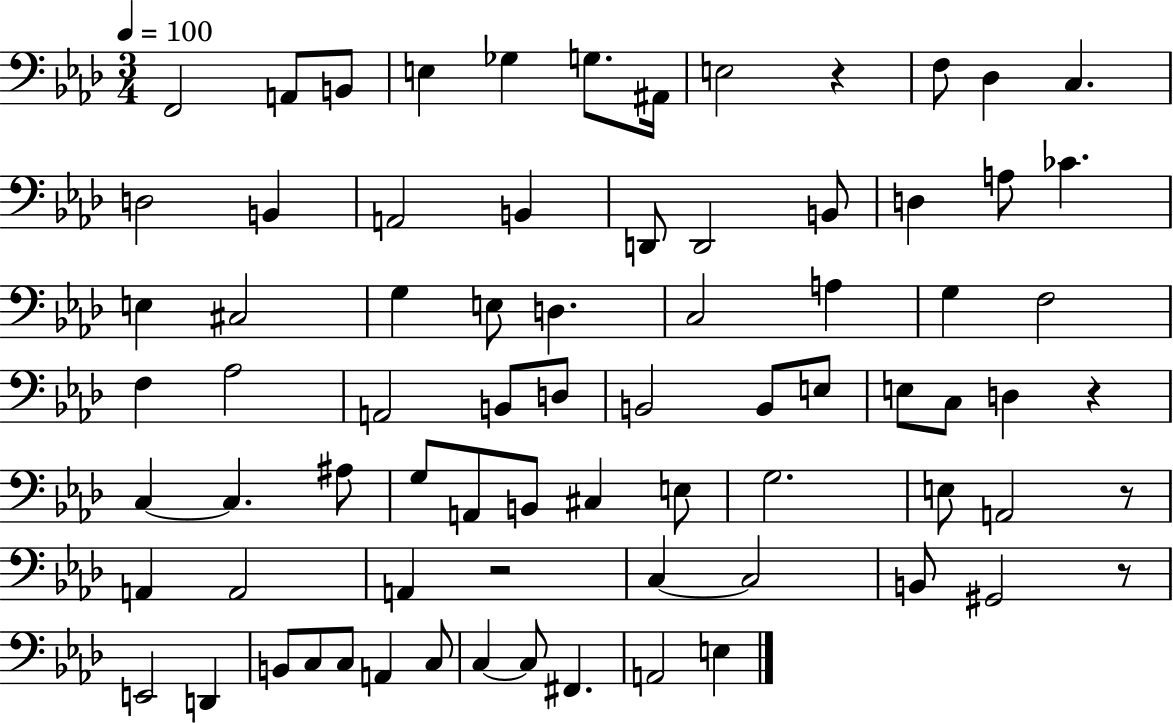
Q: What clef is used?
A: bass